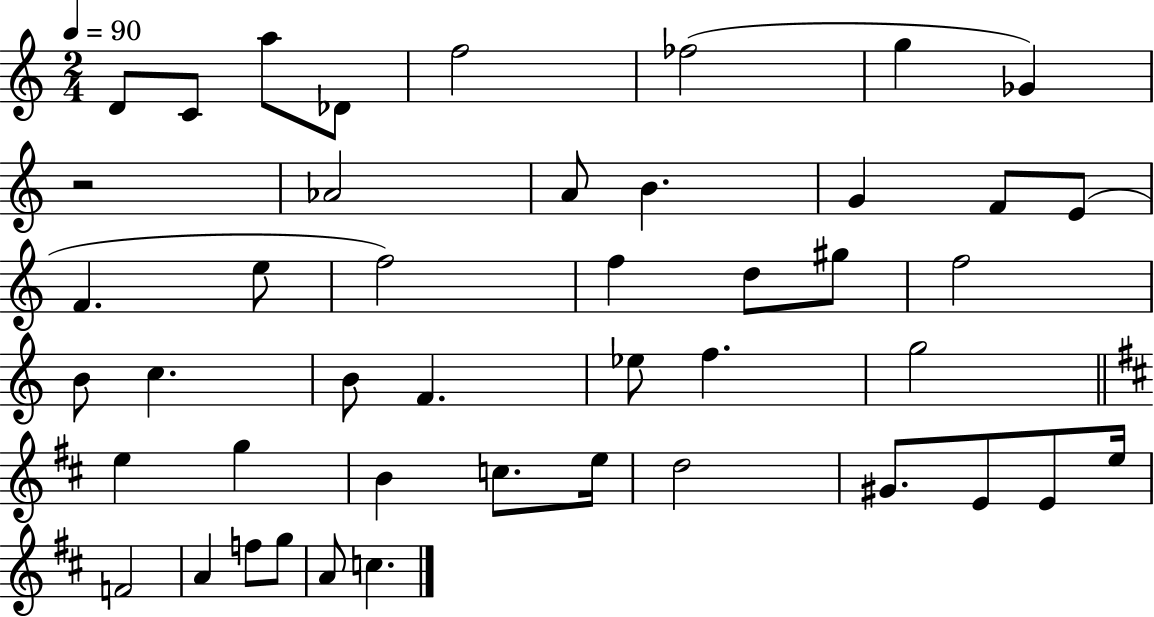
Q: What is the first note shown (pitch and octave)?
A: D4